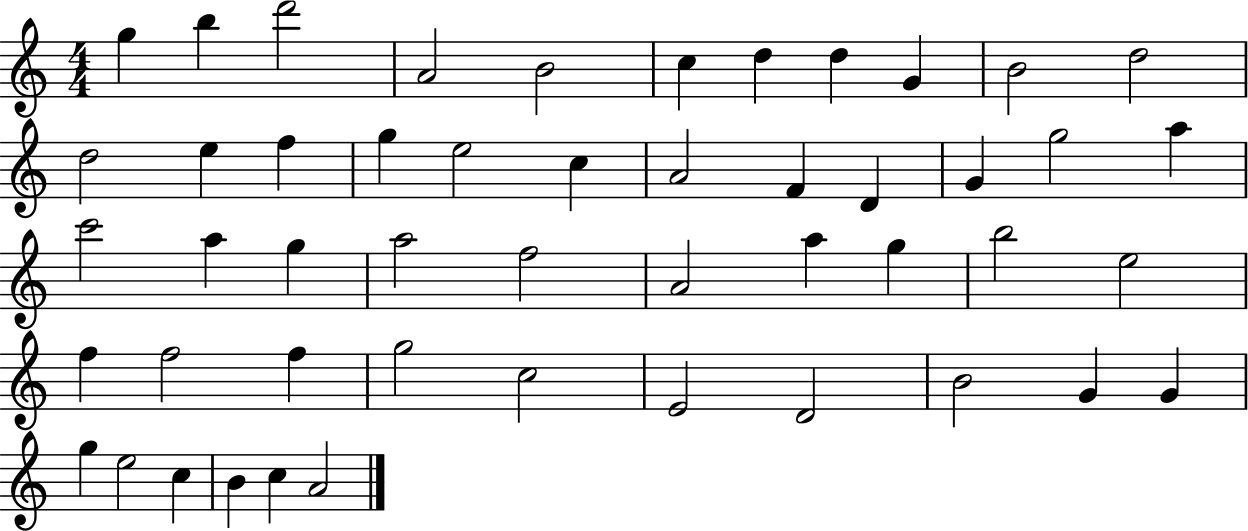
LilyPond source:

{
  \clef treble
  \numericTimeSignature
  \time 4/4
  \key c \major
  g''4 b''4 d'''2 | a'2 b'2 | c''4 d''4 d''4 g'4 | b'2 d''2 | \break d''2 e''4 f''4 | g''4 e''2 c''4 | a'2 f'4 d'4 | g'4 g''2 a''4 | \break c'''2 a''4 g''4 | a''2 f''2 | a'2 a''4 g''4 | b''2 e''2 | \break f''4 f''2 f''4 | g''2 c''2 | e'2 d'2 | b'2 g'4 g'4 | \break g''4 e''2 c''4 | b'4 c''4 a'2 | \bar "|."
}